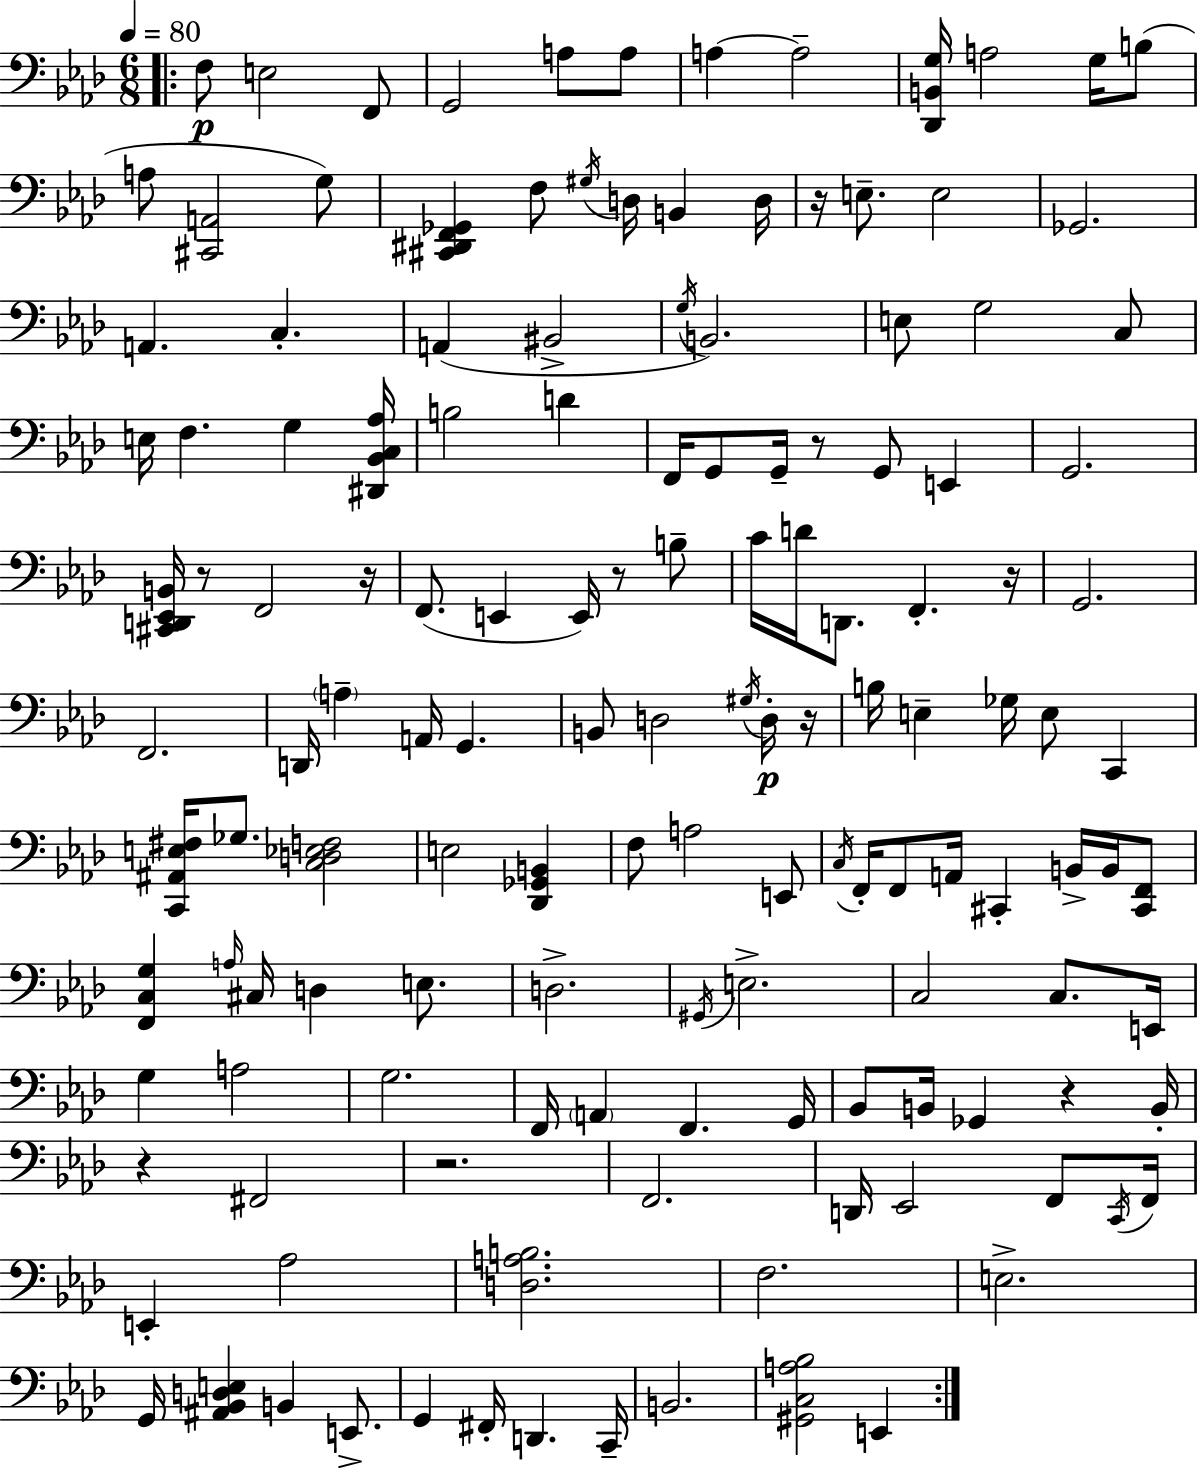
X:1
T:
M:6/8
L:1/8
Q:1/4=80
K:Fm clef=bass
|: !p!F, =E,4 F,, | G,,4 =A, =A, | =A,2- !tenuto!=A,4 | [D,,=B,,G,]/2 =A,4 G,/2 (=B, |
=A, [^C,,=A,,]4 G,) | [^C,,^D,,F,,_G,,]2 F, {/^G,/2} =D,/2 =B,,2 =D,/2 | z/2 !tenuto!=E,3/2 =E,4 | _G,,6 |
=A,,3 .C,3 | (=A,,2 !accent!^B,,4 | {/G,/2} =B,,6) | =E, G,4 C, |
=E,/2 F,3 G,2 [^D,,B,,C,A,]/2 | =B,4 =D2 | F,,/2 G,, !tenuto!G,,/2 z G,, =E,,2 | G,,6 |
[^C,,=D,,E,,=B,,]/2 z F,,4 z/2 | (F,,3/2 =E,,2 =E,,/2) z !tenuto!=B, | C/2 =D/2 =D,,3/2 .F,,3 z/2 | G,,6 |
F,,6 | =D,,/2 !tenuto!=A,2 =A,,/2 G,,3 | =B,, =D,4 {/^G,/2} !p!.=D,/2 z/2 | =B,/2 !tenuto!=E,2 _G,/2 =E, C,,2 |
[C,,^A,,=E,^F,]/2 _G,3/2 [C,=D,_E,=F,]4 | =E,4 [D,,_G,,=B,,]2 | F, =A,4 =E,, | {/C,/2} .F,,/2 F,, =A,,/2 .^C,,2 !accent!=B,,/2 =B,,/2 [^C,,F,,] |
[F,,C,G,]2 {=A,/2} ^C,/2 =D,2 =E,3/2 | !accent!=D,6 | {/^G,,/2} !accent!=E,6 | C,4 C,3/2 =E,,/2 |
G,2 =A,4 | G,6 | F,,/2 =A,,2 F,,3 G,,/2 | B,, =B,,/2 _G,,2 z2 .=B,,/2 |
z2 ^F,,4 | z6 | F,,6 | =D,,/2 E,,4 F,, {/C,,/2} F,,/2 |
.=E,,2 A,4 | [=D,=A,=B,]6 | F,6 | !accent!=E,6 |
G,,/2 [^A,,B,,=D,=E,]2 =B,,2 !accent!=E,,3/2 | G,,2 .^F,,/2 =D,,3 !tenuto!C,,/2 | =B,,6 | [^G,,C,=A,B,]4 =E,,2 :|